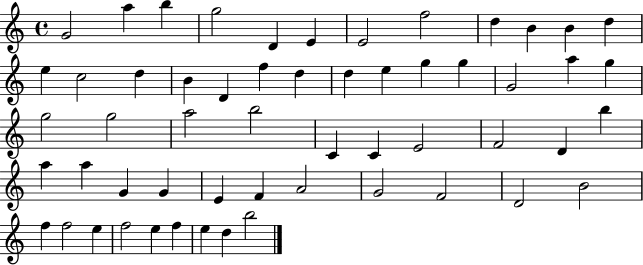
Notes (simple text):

G4/h A5/q B5/q G5/h D4/q E4/q E4/h F5/h D5/q B4/q B4/q D5/q E5/q C5/h D5/q B4/q D4/q F5/q D5/q D5/q E5/q G5/q G5/q G4/h A5/q G5/q G5/h G5/h A5/h B5/h C4/q C4/q E4/h F4/h D4/q B5/q A5/q A5/q G4/q G4/q E4/q F4/q A4/h G4/h F4/h D4/h B4/h F5/q F5/h E5/q F5/h E5/q F5/q E5/q D5/q B5/h